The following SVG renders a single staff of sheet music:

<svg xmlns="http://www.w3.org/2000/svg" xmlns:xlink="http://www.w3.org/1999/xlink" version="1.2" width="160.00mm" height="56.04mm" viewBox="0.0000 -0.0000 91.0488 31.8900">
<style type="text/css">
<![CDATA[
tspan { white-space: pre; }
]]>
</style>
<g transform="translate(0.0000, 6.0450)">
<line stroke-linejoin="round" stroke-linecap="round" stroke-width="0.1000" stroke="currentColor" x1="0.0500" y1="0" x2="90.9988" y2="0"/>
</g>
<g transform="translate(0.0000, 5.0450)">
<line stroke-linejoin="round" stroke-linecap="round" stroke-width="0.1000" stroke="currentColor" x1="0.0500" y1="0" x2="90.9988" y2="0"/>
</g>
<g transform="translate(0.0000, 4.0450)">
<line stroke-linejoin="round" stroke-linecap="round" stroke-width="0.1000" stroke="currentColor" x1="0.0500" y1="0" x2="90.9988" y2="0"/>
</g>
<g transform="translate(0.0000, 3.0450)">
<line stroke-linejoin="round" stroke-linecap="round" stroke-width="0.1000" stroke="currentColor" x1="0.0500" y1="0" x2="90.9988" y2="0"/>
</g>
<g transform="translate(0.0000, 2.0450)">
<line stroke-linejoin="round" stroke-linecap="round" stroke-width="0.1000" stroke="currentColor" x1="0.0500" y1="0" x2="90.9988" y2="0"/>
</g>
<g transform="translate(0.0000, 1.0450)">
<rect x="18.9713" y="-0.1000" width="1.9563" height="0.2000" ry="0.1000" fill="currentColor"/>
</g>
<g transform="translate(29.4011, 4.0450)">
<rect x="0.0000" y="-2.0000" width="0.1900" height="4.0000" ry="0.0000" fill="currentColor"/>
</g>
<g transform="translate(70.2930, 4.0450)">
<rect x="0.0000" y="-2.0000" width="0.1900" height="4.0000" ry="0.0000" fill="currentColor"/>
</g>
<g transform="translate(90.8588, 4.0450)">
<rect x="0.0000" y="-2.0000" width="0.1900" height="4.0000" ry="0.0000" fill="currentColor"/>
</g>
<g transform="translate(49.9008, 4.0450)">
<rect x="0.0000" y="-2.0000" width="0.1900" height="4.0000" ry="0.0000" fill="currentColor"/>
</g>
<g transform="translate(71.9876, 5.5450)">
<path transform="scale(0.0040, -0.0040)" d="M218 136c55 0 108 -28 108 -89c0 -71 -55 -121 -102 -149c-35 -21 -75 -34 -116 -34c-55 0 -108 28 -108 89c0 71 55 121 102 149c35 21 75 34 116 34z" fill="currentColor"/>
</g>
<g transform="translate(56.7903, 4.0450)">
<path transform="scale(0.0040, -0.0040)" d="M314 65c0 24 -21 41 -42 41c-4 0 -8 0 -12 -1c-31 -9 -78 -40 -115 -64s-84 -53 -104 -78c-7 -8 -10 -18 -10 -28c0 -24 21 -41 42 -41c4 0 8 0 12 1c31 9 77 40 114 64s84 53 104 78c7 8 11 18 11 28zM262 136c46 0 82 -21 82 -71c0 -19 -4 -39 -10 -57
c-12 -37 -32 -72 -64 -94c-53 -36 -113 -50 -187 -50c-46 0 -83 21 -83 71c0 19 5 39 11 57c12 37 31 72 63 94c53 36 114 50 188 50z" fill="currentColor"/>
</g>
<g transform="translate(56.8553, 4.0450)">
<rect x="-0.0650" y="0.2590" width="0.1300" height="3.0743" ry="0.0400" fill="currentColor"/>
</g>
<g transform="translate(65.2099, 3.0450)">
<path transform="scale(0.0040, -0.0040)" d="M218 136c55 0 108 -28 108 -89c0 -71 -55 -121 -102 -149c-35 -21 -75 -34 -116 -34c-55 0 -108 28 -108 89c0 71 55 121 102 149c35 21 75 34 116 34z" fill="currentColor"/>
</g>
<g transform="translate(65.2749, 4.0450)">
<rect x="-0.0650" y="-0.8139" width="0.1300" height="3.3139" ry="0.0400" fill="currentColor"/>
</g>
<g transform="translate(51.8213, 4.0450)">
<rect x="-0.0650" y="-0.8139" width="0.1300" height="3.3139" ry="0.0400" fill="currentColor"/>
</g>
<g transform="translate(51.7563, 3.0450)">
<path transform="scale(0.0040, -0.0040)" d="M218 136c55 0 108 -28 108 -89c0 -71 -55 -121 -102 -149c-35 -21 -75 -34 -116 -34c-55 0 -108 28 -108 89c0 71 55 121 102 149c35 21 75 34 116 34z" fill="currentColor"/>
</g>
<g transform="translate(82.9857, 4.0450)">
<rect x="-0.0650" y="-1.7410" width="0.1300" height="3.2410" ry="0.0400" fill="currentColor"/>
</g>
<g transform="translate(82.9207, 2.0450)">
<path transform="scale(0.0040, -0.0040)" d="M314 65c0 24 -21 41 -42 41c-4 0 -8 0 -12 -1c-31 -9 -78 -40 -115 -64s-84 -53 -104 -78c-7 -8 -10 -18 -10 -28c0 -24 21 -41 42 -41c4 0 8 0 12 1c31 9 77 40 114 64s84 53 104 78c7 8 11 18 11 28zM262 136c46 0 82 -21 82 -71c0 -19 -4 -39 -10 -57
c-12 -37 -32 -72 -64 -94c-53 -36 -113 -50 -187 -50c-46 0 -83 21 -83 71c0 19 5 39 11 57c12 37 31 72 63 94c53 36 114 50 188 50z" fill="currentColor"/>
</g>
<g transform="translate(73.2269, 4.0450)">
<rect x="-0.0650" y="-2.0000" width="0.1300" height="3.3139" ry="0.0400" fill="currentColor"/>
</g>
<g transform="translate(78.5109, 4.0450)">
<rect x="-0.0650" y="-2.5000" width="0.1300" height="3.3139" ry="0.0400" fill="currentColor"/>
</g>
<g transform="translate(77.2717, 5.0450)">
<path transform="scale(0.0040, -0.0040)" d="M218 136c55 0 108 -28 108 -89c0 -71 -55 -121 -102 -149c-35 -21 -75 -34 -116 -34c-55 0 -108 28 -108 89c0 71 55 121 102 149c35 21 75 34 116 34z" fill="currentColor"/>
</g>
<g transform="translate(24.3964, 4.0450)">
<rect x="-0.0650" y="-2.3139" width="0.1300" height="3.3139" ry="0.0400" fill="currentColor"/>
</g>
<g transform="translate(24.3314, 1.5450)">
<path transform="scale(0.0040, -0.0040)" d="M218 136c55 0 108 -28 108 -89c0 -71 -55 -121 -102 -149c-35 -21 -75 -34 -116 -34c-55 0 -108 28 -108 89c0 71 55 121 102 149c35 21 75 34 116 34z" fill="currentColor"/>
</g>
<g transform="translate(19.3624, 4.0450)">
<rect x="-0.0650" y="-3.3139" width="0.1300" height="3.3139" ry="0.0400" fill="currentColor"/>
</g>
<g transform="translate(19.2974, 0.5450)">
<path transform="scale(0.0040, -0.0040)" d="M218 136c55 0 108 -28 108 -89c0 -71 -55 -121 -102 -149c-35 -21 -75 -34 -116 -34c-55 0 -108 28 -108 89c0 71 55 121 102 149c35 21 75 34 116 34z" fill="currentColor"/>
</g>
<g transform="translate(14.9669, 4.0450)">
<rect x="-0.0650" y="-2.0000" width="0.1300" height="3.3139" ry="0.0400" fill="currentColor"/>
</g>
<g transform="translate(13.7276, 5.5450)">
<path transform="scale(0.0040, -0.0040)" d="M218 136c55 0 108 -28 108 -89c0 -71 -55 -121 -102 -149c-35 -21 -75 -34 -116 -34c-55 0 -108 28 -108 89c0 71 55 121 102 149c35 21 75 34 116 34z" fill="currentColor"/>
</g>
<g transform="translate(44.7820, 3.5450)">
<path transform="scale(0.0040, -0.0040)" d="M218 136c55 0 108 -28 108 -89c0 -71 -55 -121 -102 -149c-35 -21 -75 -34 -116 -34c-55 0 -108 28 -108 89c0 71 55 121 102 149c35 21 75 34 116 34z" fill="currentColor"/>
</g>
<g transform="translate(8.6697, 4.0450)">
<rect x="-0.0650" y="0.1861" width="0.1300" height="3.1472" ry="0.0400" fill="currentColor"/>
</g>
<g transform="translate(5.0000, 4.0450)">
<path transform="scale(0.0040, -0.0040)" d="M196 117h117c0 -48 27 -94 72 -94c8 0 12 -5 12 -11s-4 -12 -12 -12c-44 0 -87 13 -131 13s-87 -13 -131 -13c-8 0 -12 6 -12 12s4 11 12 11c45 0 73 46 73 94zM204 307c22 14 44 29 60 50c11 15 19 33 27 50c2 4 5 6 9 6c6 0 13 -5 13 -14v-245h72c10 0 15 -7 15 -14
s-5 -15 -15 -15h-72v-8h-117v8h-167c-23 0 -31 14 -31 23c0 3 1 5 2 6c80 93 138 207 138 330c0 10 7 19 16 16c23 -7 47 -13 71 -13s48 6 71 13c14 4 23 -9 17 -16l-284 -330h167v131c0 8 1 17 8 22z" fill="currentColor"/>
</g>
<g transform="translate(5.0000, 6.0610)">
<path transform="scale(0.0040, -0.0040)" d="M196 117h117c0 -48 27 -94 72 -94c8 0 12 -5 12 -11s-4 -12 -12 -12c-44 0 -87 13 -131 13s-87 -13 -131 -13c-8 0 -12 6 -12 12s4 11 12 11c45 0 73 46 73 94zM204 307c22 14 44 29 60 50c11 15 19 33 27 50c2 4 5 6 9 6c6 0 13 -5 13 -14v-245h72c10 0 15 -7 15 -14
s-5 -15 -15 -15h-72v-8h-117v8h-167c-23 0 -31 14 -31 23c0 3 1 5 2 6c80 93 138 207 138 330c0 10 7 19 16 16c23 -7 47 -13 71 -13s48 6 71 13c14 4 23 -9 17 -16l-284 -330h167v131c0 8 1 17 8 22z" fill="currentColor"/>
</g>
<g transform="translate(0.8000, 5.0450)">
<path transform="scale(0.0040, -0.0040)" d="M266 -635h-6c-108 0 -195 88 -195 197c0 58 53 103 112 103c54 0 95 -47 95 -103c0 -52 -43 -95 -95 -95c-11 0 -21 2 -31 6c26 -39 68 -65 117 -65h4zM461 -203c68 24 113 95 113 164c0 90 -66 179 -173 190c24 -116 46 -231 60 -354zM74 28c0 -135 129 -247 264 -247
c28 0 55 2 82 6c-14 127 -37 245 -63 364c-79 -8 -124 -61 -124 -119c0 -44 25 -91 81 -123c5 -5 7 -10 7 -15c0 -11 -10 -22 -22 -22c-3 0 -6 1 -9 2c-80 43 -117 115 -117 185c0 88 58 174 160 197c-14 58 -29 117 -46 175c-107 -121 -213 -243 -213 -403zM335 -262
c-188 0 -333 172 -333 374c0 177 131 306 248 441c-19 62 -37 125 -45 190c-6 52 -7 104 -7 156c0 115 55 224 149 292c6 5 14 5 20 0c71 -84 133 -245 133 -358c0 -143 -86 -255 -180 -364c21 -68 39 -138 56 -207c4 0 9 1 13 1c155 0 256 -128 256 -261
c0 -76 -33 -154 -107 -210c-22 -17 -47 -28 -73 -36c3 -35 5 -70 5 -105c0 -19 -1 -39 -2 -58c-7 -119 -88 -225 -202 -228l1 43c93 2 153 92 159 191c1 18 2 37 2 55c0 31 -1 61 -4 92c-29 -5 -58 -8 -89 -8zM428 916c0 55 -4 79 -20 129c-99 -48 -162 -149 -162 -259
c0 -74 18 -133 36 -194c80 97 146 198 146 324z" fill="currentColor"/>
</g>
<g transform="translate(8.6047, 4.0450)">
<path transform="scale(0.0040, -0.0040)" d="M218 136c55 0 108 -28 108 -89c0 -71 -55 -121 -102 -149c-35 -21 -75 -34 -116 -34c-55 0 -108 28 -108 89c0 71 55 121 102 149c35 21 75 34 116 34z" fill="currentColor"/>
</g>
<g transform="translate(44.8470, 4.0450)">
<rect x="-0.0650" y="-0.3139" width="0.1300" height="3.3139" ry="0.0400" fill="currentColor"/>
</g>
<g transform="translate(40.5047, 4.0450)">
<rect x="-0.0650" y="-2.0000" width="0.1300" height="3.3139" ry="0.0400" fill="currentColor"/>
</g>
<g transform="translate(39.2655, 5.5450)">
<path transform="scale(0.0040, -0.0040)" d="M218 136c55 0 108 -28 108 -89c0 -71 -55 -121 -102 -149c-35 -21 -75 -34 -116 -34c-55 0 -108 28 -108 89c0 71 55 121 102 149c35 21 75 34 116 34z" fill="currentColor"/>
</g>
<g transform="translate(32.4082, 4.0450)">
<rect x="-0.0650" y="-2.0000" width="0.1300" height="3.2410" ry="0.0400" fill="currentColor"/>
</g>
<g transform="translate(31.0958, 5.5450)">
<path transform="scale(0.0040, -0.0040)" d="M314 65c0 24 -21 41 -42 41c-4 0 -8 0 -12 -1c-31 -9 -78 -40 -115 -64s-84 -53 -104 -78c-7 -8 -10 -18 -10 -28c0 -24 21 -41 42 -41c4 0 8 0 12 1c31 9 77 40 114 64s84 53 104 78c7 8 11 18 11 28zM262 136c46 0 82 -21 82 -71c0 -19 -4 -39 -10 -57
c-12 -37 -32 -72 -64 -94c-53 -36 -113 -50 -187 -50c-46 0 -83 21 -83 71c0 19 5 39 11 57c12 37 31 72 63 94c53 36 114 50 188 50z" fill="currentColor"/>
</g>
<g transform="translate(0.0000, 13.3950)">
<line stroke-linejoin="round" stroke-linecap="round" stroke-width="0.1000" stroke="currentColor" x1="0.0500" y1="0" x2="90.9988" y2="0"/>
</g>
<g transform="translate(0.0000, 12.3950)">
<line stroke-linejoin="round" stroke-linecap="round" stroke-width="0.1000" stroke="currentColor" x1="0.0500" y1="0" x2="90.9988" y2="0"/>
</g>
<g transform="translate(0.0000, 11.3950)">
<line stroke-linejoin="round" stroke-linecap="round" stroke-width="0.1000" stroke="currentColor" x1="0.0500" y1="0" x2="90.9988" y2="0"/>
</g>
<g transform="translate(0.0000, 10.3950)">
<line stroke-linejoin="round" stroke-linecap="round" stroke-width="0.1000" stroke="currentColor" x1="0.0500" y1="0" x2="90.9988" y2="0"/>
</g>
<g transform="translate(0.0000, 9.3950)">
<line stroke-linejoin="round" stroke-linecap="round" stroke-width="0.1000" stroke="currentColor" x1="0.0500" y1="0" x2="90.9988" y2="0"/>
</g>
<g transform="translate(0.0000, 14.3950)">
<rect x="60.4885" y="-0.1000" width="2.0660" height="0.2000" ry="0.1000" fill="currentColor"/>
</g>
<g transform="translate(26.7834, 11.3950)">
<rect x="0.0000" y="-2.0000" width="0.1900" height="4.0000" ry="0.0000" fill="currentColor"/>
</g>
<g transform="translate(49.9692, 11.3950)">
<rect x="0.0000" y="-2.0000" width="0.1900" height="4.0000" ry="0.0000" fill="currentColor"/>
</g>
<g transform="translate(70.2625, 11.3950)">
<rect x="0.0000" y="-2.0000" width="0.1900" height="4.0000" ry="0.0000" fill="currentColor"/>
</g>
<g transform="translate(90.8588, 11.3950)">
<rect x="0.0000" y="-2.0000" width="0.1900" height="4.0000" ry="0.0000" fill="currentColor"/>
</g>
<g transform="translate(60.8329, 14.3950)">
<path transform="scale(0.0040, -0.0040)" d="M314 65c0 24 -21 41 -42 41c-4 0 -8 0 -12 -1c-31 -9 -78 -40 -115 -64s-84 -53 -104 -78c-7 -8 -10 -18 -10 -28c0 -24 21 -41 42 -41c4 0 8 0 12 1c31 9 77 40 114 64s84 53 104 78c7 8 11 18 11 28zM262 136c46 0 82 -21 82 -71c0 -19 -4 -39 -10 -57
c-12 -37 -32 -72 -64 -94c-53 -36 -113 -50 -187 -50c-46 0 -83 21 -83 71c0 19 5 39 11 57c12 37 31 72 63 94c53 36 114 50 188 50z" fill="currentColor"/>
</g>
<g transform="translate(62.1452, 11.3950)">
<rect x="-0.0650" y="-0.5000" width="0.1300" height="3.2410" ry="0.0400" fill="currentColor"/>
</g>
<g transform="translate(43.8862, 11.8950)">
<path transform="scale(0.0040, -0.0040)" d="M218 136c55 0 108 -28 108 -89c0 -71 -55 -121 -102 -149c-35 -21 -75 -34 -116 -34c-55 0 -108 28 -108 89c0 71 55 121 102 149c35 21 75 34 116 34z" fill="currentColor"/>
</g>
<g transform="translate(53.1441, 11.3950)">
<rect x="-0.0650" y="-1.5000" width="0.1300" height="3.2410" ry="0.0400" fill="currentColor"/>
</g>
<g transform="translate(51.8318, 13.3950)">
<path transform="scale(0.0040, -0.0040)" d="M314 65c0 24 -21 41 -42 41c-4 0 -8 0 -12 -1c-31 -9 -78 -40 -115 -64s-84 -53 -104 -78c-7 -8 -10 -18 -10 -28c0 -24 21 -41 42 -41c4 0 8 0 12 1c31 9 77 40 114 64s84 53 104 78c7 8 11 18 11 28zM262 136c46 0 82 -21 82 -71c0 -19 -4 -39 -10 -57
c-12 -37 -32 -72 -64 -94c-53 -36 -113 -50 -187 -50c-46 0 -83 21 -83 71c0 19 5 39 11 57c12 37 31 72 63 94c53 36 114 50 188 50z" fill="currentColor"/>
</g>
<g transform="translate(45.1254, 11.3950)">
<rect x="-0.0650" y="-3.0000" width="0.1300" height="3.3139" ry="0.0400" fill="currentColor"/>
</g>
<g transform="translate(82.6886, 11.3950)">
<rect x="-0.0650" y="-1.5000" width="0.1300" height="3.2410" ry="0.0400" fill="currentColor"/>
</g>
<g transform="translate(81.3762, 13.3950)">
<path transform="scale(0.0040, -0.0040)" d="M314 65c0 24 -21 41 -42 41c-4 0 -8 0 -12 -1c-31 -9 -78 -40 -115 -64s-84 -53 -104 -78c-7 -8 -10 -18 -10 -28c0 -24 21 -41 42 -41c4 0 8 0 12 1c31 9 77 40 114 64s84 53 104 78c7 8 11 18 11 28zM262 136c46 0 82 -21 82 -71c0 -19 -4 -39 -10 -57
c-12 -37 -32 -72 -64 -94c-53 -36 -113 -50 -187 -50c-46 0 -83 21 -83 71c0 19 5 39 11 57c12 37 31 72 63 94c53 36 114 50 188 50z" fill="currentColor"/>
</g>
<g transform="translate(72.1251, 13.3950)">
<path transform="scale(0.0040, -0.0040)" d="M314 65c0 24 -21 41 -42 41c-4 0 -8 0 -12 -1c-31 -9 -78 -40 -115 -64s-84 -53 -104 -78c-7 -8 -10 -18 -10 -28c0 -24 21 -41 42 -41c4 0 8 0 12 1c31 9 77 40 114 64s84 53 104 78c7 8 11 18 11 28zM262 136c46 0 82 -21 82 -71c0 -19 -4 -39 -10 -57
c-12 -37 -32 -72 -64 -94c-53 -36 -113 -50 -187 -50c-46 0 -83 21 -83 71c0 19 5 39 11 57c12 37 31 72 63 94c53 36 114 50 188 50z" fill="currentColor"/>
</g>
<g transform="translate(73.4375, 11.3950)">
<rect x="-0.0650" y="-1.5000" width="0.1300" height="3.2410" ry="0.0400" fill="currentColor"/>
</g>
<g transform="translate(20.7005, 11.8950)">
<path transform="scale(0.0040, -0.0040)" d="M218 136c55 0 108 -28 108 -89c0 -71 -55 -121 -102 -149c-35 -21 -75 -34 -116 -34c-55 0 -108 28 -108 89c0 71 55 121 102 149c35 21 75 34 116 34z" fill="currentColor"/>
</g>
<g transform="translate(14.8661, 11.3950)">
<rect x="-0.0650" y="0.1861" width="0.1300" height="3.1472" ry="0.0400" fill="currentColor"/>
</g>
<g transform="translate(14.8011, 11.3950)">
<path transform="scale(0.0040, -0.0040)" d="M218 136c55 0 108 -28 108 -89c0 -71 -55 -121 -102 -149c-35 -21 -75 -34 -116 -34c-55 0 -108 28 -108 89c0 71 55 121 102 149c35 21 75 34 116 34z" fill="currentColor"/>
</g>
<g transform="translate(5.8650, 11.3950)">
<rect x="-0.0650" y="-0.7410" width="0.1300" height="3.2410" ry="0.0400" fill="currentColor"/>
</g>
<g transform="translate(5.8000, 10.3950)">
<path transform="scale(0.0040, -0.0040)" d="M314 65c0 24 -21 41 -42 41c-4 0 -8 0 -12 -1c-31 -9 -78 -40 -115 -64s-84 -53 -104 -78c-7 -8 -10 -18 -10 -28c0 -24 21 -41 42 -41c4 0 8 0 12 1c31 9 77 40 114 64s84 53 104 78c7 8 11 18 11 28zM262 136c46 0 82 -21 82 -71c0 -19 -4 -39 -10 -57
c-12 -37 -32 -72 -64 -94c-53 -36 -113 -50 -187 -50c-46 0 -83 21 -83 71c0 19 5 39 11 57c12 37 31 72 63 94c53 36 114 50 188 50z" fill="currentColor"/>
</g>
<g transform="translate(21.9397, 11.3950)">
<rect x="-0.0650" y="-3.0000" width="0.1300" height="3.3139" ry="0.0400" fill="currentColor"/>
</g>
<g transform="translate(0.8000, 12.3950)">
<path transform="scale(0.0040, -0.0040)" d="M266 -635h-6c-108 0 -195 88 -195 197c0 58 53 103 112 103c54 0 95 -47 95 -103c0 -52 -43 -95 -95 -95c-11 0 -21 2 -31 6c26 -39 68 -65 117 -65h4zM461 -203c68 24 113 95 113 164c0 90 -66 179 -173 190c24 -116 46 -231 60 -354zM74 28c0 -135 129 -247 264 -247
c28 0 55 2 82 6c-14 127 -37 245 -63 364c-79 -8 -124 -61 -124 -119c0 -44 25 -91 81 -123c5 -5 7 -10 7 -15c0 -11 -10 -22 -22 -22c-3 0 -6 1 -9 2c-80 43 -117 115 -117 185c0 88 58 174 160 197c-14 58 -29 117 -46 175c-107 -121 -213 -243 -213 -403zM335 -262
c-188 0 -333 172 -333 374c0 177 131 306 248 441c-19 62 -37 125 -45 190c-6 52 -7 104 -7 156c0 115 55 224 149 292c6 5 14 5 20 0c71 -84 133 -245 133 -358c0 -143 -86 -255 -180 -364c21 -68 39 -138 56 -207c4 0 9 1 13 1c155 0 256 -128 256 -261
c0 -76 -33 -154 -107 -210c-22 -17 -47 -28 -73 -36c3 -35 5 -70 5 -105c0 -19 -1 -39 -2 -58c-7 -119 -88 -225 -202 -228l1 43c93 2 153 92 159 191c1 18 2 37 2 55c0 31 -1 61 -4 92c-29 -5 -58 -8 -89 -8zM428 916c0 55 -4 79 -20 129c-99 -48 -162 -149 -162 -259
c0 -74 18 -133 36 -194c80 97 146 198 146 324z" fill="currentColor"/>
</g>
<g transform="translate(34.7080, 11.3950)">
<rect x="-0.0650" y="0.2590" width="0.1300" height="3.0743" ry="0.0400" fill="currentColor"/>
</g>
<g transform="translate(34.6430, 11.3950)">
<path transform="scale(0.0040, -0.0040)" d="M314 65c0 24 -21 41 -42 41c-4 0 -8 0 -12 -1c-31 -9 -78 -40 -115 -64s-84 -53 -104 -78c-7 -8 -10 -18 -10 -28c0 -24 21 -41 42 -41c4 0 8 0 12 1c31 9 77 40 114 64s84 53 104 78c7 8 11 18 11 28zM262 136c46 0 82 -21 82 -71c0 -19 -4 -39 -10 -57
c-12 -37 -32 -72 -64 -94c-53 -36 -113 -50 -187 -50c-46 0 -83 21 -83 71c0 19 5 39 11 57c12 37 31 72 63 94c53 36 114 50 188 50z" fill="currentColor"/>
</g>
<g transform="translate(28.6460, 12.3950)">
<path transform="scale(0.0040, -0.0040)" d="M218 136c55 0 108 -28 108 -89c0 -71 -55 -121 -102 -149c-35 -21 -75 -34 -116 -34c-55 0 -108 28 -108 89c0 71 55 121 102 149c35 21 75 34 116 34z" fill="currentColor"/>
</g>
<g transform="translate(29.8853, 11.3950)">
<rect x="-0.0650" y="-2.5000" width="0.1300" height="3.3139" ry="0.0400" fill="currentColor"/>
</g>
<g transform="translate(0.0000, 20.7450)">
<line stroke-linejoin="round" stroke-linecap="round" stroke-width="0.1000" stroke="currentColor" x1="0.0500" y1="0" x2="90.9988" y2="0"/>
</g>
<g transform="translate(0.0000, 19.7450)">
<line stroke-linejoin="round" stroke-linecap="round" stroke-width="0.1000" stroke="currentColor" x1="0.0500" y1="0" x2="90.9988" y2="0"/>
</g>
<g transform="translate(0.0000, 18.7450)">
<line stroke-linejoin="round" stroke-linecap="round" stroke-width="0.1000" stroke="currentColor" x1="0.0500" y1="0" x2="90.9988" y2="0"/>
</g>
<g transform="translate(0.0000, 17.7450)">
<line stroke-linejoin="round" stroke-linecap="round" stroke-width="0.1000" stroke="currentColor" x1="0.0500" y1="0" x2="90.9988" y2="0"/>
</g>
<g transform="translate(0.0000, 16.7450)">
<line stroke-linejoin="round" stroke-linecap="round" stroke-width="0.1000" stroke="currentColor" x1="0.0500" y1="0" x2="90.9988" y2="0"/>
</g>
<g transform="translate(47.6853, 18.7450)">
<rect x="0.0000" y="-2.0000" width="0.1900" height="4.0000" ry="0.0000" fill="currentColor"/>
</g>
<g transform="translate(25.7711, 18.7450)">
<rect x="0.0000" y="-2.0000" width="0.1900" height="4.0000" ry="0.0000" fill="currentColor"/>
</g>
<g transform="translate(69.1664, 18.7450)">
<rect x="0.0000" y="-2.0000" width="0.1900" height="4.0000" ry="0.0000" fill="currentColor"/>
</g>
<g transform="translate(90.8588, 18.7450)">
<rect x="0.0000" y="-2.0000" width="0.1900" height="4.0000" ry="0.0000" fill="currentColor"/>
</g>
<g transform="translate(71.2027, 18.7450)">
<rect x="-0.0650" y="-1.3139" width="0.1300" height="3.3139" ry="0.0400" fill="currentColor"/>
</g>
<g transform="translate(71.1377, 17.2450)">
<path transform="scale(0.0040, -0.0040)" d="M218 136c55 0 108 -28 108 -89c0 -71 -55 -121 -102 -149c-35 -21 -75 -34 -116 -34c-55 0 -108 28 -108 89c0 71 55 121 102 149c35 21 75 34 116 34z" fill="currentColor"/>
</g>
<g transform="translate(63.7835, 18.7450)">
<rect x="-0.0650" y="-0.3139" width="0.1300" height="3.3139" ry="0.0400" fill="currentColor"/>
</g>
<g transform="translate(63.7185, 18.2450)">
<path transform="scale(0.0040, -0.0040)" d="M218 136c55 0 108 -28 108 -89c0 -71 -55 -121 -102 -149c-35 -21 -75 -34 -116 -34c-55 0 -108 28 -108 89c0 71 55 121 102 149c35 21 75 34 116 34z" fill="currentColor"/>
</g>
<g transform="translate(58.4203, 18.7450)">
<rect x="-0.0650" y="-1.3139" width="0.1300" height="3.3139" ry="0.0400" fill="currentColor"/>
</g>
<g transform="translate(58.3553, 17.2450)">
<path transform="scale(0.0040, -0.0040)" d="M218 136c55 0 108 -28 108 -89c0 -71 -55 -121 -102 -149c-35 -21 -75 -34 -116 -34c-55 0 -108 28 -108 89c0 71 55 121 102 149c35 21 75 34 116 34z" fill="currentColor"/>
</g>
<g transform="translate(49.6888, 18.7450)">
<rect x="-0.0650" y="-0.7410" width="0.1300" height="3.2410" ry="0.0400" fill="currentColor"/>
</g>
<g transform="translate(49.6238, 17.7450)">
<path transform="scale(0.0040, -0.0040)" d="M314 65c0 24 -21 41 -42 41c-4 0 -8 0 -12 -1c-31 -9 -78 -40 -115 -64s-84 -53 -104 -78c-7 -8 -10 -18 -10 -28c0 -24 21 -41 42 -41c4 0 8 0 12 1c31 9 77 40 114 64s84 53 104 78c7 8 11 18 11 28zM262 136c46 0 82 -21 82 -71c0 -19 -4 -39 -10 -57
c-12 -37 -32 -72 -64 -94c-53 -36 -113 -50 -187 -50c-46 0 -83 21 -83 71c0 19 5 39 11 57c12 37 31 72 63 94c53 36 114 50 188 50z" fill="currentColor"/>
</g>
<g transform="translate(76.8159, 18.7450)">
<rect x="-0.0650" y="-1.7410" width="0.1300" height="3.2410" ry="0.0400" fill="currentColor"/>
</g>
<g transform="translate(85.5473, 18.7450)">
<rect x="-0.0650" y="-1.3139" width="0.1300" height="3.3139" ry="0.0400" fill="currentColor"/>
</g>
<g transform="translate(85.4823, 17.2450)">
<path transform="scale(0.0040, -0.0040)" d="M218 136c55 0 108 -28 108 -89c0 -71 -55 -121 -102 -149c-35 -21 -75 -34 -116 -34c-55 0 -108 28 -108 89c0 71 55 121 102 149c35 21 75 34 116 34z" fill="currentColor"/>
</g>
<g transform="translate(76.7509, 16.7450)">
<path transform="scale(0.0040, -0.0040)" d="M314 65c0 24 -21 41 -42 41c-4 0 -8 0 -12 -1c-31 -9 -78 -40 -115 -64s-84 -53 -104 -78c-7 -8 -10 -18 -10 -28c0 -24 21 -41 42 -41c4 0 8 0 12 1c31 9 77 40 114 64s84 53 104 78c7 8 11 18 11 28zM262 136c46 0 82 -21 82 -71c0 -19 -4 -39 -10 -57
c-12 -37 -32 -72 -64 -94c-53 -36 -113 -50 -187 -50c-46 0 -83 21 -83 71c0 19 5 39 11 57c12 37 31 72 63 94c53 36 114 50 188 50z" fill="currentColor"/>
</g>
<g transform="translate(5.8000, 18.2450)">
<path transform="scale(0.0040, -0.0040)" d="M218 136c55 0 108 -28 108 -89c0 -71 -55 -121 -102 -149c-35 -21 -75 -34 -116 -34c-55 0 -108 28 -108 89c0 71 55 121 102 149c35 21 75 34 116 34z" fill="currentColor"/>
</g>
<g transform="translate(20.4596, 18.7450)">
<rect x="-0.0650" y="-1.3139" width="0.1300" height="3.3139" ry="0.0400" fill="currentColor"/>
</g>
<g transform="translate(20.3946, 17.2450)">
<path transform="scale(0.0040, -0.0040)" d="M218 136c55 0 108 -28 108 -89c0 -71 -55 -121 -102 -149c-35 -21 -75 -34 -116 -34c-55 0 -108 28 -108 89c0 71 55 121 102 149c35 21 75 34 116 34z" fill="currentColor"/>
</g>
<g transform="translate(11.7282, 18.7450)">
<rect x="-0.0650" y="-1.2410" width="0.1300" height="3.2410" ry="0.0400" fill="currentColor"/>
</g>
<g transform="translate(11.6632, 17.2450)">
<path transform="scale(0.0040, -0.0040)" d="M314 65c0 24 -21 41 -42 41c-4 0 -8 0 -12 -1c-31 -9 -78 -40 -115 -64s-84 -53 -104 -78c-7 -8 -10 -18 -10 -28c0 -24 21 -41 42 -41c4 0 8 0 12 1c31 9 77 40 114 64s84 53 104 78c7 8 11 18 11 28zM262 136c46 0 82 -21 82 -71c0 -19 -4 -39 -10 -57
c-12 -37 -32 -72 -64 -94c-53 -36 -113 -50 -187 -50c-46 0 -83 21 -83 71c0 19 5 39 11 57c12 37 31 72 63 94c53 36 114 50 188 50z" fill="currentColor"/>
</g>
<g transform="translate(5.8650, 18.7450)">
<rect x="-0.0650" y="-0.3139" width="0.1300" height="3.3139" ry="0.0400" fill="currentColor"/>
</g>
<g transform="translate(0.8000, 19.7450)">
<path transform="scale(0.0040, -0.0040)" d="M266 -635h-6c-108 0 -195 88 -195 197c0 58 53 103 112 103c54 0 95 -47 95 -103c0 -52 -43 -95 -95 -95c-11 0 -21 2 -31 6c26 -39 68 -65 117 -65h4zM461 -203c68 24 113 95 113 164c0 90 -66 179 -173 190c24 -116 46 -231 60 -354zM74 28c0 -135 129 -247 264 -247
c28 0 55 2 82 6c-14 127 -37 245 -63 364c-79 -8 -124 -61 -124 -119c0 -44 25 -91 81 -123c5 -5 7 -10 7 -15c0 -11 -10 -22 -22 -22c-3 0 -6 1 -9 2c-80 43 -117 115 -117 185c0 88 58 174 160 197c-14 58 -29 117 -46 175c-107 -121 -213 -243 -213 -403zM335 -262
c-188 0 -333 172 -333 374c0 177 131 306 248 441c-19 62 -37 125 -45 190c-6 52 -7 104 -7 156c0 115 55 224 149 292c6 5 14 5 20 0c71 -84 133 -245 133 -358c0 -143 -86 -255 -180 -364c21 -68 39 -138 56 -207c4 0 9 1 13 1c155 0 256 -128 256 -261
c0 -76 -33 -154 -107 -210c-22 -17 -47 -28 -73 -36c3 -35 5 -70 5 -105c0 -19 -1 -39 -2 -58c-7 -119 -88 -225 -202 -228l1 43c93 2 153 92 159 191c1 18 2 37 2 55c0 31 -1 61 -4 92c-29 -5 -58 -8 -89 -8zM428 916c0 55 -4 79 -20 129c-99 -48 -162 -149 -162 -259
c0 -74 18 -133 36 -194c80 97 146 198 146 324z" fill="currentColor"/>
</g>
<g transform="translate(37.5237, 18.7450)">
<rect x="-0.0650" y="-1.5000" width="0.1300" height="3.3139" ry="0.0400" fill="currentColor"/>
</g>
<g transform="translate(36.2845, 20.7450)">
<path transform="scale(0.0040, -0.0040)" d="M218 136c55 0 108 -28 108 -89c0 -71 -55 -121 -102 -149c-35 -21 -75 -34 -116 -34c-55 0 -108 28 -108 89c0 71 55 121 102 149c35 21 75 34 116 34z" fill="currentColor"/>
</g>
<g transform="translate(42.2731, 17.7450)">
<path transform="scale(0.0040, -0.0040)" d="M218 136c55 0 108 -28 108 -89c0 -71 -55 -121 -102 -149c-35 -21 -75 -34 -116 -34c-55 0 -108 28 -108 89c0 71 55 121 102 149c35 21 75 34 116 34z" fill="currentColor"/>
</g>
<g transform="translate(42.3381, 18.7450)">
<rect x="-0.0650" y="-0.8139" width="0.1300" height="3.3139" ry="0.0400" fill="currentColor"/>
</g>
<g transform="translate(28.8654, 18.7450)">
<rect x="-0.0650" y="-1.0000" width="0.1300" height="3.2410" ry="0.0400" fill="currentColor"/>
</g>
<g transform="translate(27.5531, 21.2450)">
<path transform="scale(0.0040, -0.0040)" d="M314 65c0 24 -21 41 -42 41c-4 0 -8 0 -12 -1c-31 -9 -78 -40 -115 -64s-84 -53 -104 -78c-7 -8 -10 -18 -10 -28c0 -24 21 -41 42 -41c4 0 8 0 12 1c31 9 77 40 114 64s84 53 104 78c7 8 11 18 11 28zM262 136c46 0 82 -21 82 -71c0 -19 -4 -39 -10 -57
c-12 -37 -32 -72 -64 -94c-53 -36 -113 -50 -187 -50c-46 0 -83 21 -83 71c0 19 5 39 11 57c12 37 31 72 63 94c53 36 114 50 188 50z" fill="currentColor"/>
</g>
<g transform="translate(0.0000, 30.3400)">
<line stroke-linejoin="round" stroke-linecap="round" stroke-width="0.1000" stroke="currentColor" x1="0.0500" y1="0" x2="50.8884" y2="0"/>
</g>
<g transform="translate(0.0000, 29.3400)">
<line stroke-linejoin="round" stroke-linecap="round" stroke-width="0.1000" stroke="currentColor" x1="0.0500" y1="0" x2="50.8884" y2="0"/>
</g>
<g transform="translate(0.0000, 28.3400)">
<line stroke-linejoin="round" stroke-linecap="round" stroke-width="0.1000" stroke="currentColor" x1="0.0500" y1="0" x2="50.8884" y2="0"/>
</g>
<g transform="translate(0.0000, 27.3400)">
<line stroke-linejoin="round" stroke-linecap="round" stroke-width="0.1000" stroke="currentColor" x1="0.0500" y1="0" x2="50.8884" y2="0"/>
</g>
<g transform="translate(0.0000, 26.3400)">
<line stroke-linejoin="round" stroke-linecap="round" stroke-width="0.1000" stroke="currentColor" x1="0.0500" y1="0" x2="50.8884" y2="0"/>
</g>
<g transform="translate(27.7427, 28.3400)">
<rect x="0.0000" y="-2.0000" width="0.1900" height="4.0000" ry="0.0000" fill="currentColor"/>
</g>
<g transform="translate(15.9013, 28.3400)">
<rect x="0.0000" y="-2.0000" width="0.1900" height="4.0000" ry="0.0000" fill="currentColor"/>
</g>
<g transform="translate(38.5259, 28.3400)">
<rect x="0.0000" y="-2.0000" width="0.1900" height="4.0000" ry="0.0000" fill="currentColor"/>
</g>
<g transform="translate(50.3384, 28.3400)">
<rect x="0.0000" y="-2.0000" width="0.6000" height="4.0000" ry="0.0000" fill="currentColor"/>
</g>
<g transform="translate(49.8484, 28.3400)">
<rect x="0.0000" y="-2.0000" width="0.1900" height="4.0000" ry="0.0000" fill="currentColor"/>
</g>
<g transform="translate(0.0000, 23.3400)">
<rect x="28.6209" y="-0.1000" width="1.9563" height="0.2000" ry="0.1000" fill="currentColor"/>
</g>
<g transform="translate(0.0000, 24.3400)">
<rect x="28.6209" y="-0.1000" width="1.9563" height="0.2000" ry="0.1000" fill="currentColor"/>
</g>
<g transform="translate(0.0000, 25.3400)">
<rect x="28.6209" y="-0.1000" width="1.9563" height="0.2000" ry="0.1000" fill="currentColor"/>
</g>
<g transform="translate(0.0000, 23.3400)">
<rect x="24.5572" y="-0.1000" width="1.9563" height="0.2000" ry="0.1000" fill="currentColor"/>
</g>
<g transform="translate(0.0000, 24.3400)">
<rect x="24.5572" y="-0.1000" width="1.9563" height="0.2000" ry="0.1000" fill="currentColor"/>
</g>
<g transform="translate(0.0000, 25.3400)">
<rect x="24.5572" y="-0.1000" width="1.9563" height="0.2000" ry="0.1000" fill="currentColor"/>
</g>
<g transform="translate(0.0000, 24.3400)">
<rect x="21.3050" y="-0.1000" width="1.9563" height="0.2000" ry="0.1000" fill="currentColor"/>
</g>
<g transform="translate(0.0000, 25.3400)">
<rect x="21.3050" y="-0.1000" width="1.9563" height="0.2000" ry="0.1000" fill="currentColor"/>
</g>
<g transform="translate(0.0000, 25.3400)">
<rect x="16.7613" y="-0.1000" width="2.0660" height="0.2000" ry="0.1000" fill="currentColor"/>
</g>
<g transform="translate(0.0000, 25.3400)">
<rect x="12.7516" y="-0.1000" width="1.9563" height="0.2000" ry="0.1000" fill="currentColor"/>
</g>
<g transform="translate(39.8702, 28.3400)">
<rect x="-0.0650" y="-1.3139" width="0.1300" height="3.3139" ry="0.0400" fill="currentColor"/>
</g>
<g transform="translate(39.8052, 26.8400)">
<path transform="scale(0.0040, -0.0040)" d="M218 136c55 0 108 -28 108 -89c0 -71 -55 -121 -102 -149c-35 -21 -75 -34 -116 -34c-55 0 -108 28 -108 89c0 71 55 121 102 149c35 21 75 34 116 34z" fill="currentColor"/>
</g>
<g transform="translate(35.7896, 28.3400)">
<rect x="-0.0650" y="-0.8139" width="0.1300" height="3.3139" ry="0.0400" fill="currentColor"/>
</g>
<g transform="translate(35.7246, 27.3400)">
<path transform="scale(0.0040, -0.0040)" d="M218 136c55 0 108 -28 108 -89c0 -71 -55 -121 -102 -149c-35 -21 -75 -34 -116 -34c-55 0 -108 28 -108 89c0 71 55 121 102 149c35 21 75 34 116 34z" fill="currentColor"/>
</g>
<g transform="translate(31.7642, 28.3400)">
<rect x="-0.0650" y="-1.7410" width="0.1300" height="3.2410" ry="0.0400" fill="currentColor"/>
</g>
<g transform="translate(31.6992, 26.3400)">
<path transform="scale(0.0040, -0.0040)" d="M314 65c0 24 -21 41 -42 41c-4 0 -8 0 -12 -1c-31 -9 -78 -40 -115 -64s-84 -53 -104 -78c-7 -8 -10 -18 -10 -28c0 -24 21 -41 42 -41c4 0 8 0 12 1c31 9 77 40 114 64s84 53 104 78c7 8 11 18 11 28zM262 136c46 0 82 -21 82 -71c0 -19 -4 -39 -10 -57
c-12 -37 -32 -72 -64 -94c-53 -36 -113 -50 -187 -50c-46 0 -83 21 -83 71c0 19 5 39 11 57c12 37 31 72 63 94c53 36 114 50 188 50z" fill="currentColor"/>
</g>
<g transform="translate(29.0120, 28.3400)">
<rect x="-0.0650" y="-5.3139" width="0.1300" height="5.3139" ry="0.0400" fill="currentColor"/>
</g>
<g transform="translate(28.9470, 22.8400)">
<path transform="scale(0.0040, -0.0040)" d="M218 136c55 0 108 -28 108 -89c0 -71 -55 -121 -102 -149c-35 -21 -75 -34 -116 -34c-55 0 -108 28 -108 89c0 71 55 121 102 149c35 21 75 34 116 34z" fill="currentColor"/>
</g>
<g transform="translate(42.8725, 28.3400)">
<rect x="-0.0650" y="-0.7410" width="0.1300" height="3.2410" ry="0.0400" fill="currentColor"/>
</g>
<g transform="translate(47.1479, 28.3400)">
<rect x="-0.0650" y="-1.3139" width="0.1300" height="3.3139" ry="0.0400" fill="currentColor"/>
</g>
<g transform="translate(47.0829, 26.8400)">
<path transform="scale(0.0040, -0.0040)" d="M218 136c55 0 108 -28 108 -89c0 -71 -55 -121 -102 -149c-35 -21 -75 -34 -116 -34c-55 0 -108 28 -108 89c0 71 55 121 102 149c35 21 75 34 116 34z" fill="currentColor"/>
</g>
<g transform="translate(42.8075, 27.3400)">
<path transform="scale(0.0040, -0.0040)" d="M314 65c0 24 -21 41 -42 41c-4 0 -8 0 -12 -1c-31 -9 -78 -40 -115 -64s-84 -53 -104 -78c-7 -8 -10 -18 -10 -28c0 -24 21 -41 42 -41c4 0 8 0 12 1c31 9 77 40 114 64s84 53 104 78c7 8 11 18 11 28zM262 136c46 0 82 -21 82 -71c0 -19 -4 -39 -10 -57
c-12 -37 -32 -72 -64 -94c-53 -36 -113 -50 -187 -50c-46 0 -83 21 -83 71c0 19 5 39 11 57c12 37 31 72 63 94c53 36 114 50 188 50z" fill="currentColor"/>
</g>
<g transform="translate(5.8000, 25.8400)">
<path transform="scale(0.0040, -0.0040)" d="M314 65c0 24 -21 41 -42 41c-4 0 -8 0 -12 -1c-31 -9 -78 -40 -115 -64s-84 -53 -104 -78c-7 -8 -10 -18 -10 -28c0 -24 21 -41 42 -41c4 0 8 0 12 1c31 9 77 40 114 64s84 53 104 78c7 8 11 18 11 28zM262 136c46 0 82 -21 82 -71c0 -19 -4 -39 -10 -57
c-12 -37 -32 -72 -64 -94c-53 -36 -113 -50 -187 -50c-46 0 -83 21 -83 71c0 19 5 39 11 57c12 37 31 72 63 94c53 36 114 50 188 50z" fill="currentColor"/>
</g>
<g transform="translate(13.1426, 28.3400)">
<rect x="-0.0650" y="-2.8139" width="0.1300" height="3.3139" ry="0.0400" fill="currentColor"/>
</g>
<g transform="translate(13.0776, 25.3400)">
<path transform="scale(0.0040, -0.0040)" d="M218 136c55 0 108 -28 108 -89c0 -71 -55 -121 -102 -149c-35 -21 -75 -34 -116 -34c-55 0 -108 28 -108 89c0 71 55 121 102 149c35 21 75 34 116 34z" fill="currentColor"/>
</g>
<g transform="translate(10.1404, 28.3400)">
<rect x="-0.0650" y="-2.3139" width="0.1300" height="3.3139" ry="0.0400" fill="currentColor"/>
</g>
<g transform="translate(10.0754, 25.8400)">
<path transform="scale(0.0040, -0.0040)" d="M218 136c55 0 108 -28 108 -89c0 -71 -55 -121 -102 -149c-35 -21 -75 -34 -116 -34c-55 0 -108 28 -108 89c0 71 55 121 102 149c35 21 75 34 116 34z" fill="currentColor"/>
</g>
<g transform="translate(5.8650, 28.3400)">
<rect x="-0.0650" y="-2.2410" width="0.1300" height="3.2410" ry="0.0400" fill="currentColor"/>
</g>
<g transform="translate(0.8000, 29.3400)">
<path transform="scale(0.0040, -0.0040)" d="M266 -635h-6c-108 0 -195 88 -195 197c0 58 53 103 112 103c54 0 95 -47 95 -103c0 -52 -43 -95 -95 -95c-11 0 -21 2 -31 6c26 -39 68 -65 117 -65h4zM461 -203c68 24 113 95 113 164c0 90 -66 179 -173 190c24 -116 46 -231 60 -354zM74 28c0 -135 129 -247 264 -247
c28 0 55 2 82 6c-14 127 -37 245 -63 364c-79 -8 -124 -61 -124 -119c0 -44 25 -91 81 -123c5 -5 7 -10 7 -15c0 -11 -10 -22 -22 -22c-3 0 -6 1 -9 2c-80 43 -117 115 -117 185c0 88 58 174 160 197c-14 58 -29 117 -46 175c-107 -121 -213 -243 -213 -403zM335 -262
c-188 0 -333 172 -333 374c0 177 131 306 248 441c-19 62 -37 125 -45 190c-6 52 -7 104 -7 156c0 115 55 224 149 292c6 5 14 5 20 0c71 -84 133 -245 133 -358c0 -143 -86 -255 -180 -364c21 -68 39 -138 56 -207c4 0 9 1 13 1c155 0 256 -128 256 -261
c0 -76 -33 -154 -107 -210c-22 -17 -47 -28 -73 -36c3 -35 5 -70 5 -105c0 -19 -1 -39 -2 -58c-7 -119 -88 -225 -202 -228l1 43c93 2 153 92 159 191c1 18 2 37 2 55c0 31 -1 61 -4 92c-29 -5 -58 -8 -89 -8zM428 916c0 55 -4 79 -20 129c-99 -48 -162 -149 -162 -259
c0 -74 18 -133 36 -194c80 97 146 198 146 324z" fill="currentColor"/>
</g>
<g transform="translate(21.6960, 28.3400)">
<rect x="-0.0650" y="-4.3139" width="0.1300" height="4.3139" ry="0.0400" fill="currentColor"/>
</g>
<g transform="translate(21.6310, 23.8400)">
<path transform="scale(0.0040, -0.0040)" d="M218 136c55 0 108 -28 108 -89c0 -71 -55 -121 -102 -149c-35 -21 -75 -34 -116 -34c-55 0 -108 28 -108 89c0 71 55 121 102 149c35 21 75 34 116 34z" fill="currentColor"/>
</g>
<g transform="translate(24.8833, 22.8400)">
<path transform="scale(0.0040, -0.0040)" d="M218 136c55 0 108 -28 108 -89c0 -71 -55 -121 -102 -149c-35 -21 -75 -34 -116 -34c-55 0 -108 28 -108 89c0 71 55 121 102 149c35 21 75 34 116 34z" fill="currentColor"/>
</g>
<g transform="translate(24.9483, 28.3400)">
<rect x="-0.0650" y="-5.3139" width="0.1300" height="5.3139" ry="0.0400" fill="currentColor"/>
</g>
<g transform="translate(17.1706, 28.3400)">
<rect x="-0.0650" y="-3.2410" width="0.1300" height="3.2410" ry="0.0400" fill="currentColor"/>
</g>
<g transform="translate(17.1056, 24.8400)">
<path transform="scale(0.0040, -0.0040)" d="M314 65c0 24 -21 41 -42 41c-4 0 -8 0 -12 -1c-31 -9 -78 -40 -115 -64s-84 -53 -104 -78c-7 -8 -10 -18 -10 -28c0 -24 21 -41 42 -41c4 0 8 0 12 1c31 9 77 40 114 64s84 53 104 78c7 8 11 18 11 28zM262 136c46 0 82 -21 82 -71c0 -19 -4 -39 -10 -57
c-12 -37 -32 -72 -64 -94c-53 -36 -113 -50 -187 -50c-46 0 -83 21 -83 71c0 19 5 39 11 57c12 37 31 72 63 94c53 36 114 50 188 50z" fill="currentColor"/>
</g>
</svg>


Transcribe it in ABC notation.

X:1
T:
M:4/4
L:1/8
K:C
B2 F2 b2 g2 | F4 F2 c2 | d2 B4 d2 | F2 G2 f4 |
d4 B2 A2 | G2 B4 A2 | E4 C4 | E4 E4 |
c2 e4 e2 | D4 E2 d2 | d4 e2 c2 | e2 f4 e2 |
g4 g2 a2 | b4 d'2 f'2 | f'2 f4 d2 | e2 d4 e2 |]